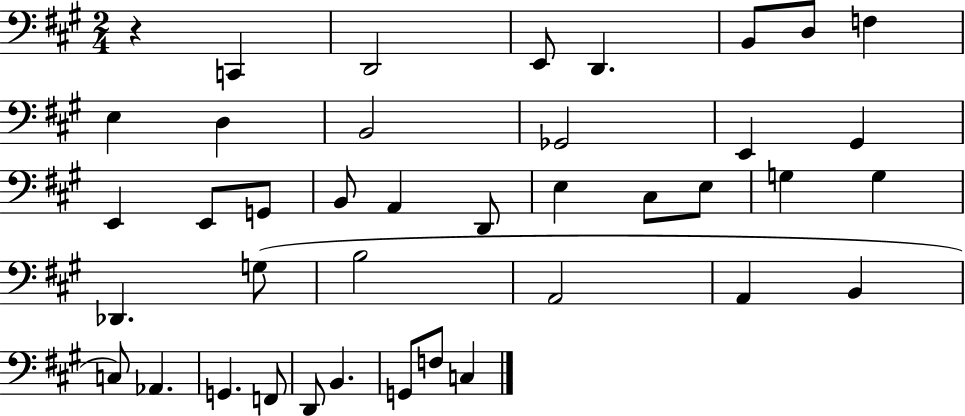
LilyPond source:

{
  \clef bass
  \numericTimeSignature
  \time 2/4
  \key a \major
  r4 c,4 | d,2 | e,8 d,4. | b,8 d8 f4 | \break e4 d4 | b,2 | ges,2 | e,4 gis,4 | \break e,4 e,8 g,8 | b,8 a,4 d,8 | e4 cis8 e8 | g4 g4 | \break des,4. g8( | b2 | a,2 | a,4 b,4 | \break c8) aes,4. | g,4. f,8 | d,8 b,4. | g,8 f8 c4 | \break \bar "|."
}